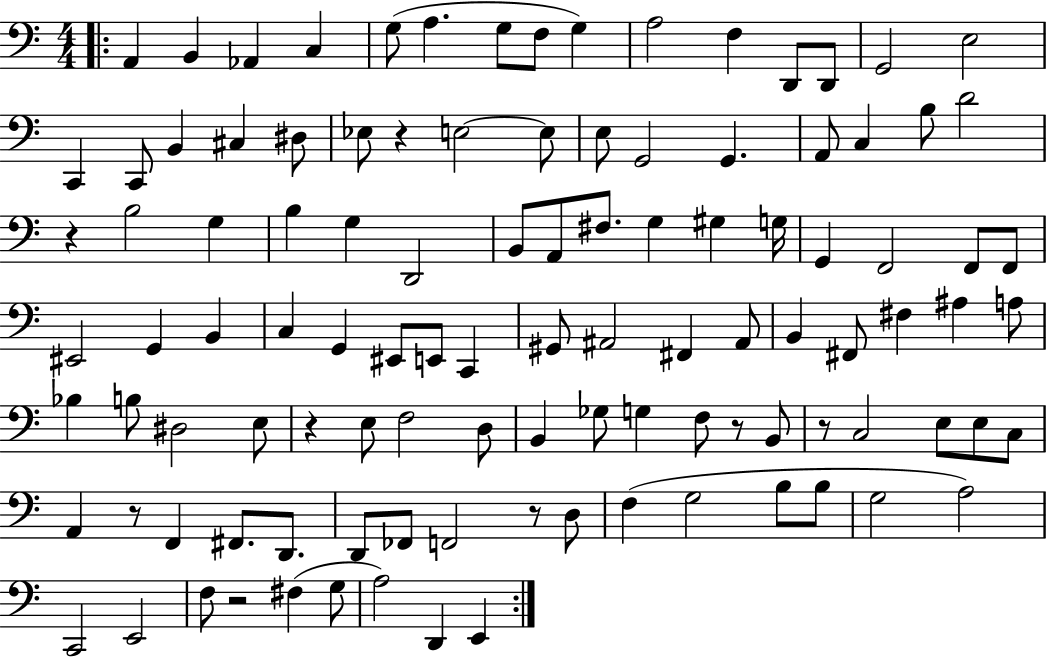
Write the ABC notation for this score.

X:1
T:
M:4/4
L:1/8
K:C clef=bass
|: A,,2 B,,2 _A,,2 C,2 | (G, A,3 G, F, G,2) | A,4 F,2 D,, D,, | G,,4 E,4 |
C,,2 C,, B,,2 ^C,2 ^D, | _E, z2 =E,4- =E, | E, G,,4 G,,3 | A,, C,2 B, D4 |
z2 B,4 G,2 | B,2 G,2 D,,4 | B,, A,, ^F,3/2 G,2 ^G,2 =G,/2 | G,,2 F,,4 F,, F,, |
^E,,4 G,,2 B,,2 | C,2 G,,2 ^E,, =E,, C,,2 | ^G,, ^A,,4 ^F,,2 ^A,, | B,,2 ^F,, ^F,2 ^A,2 =A, |
_B,2 =B, ^D,4 E, | z2 E, F,4 D, | B,,2 _G, =G,2 F, z B,, | z C,4 E, E, C, |
A,,2 z F,,2 ^F,,3/2 D,,3/2 | D,, _F,, =F,,4 z D, | (F,2 G,4 B, B, | G,4 A,4) |
C,,4 E,,4 | F, z4 (^F,2 G, | A,4) D,,2 E,,2 :|